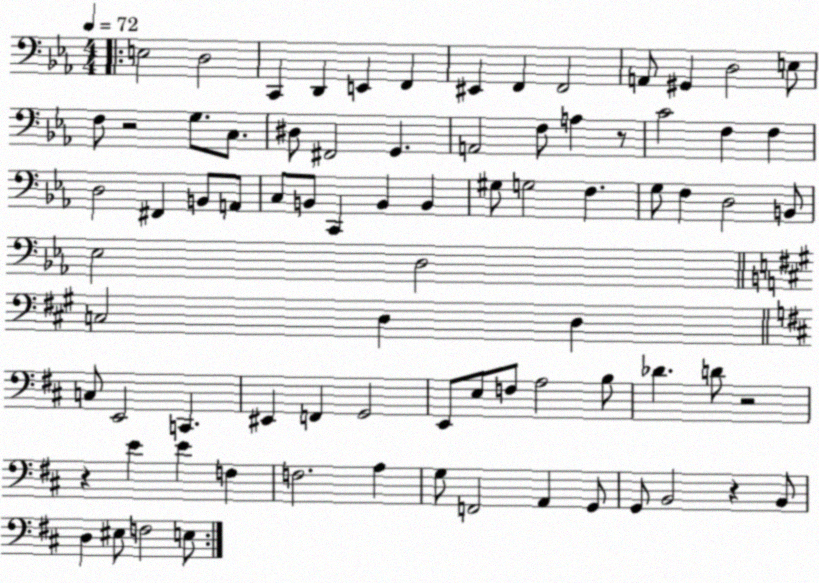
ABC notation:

X:1
T:
M:4/4
L:1/8
Q:1/4=72
K:Eb clef=bass
|: =E,4 D,4 | C,,2 D,,2 =E,,2 F,,2 | ^E,,2 F,,2 F,,4 | =A,, ^G,,2 D,4 =E, |
F, z4 G,3/2 C,3/2 | ^D, ^F,,4 G,,3 | =A,,4 F, =A,2 z | C4 F,2 F,2 |
D,4 ^F,,2 =B,, =A,, | C, =B,, C,,2 =B,,2 =B,,2 | ^G, =G,4 F,3 | G, F,2 D,4 =B,, |
E,4 D,4 ||
K:A clef=bass
=C,4 D,2 D,2 ||
K:D clef=bass
=C, E,,4 =C,,3 | ^E,,2 =F,,2 G,,4 | E,, E, =F, A,4 B, | _D3 =D z4 |
z2 E2 E2 =F,2 | =F,6 A,2 | G, =F,,4 A,,2 G,, | G,, B,,4 z2 B,, |
D,2 ^E, =F,4 =E, :|